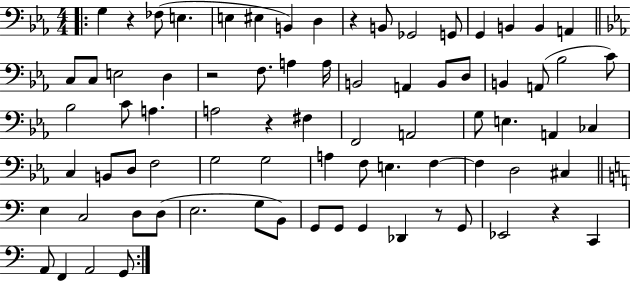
X:1
T:
M:4/4
L:1/8
K:Eb clef=bass
|: G,2 z2 (_F, =E,3 | =E,2 ^E,2 =B,,2) D,2 | z2 =B,, _G,,4 =G,, | G,,2 =B,,2 =B,,2 =A,,2 ||
K:Eb clef=bass
C, C, =E,4 D,2 | z4 F,3/2 =A,2 =A,/2 | =B,,4 =A,,2 =B,, D, | =B,,2 (=A,, _B,4 C) |
B,4 C =A,3 | =A,4 z2 ^F,2 | F,,4 =A,,4 | G, =E,3 =A,,2 _C,2 |
C,2 =B,, D, F,4 | G,4 G,4 | =A,2 F, =E,3 F,2- | F,2 D,4 ^C,2 ||
K:C clef=bass
E,2 C,4 D, (D, | E,6 G, B,,) | G,, G,, G,,2 _D,,2 z G,, | _E,,4 z2 C,,2 |
A,, F,,2 A,,4 G,, :|